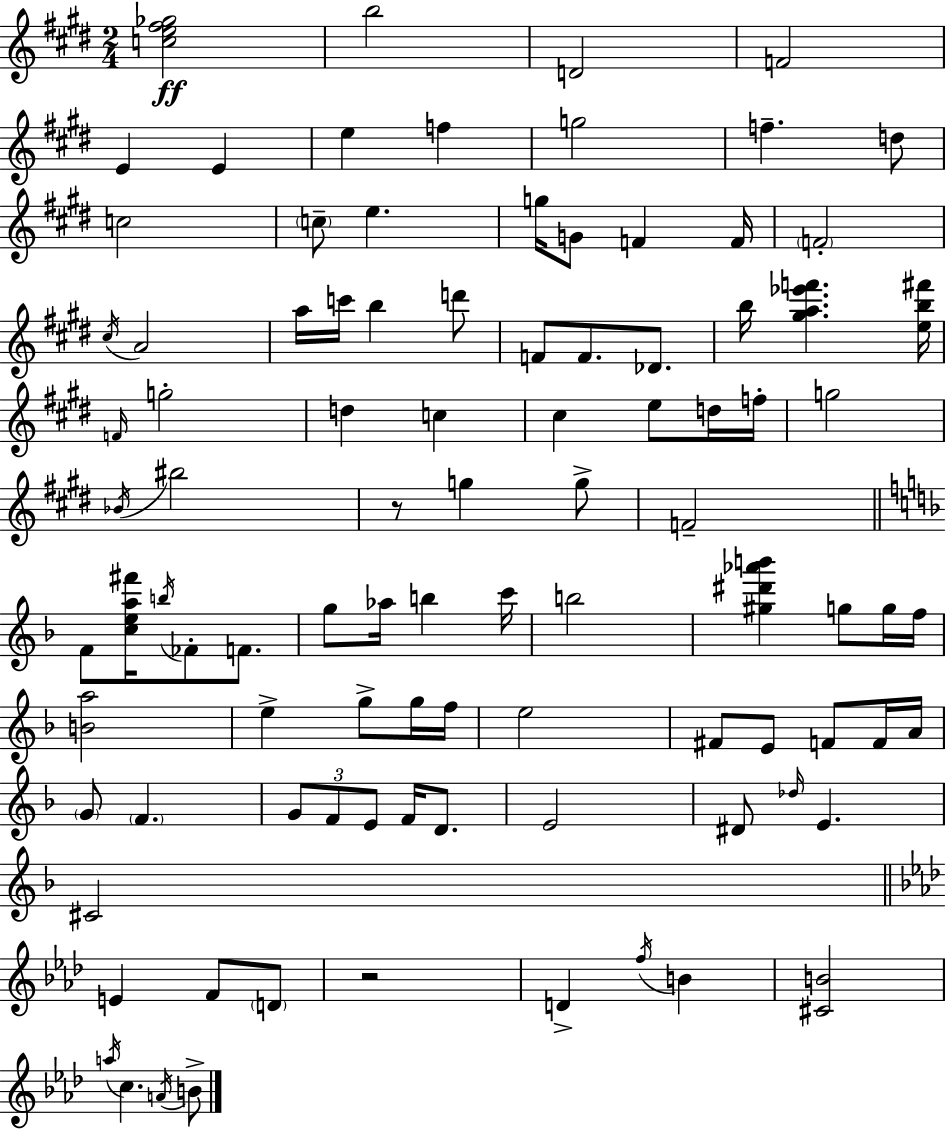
{
  \clef treble
  \numericTimeSignature
  \time 2/4
  \key e \major
  <c'' e'' fis'' ges''>2\ff | b''2 | d'2 | f'2 | \break e'4 e'4 | e''4 f''4 | g''2 | f''4.-- d''8 | \break c''2 | \parenthesize c''8-- e''4. | g''16 g'8 f'4 f'16 | \parenthesize f'2-. | \break \acciaccatura { cis''16 } a'2 | a''16 c'''16 b''4 d'''8 | f'8 f'8. des'8. | b''16 <gis'' a'' ees''' f'''>4. <e'' b'' fis'''>16 | \break \grace { f'16 } g''2-. | d''4 c''4 | cis''4 e''8 d''16 f''16-. | g''2 | \break \acciaccatura { bes'16 } bis''2 | r8 g''4 g''8-> | f'2-- | \bar "||" \break \key f \major f'8 <c'' e'' a'' fis'''>16 \acciaccatura { b''16 } fes'8-. f'8. | g''8 aes''16 b''4 c'''16 | b''2 | <gis'' dis''' aes''' b'''>4 g''8 g''16 f''16 | \break <b' a''>2 | e''4-> g''8-> g''16 f''16 | e''2 | fis'8 e'8 f'8 f'16 a'16 | \break \parenthesize g'8 \parenthesize f'4. | \tuplet 3/2 { g'8 f'8 e'8 } f'16 d'8. | e'2 | dis'8 \grace { des''16 } e'4. | \break cis'2 | \bar "||" \break \key f \minor e'4 f'8 \parenthesize d'8 | r2 | d'4-> \acciaccatura { f''16 } b'4 | <cis' b'>2 | \break \acciaccatura { a''16 } c''4. \acciaccatura { a'16 } b'8-> | \bar "|."
}